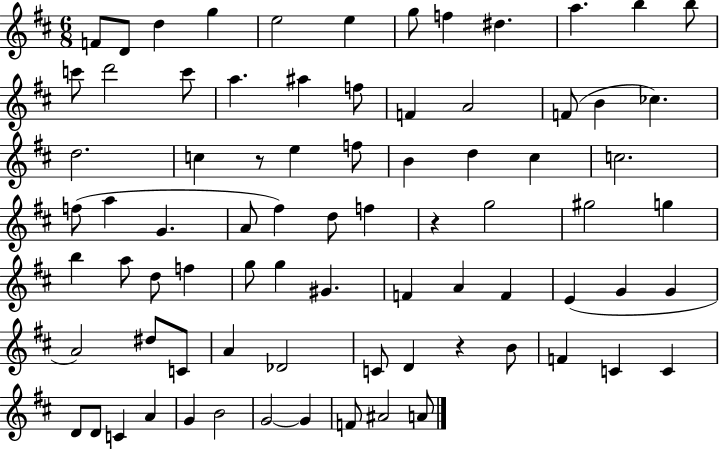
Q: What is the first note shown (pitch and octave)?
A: F4